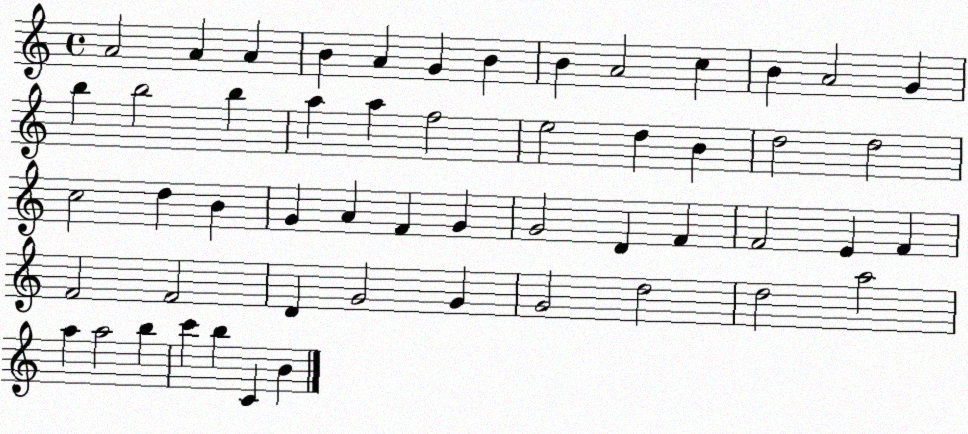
X:1
T:
M:C
L:1/8
K:C
A4 A2 A2 | B2 A2 G2 B2 | B2 A4 c2 | B2 A4 G2 |
b2 b4 b2 | a2 a2 f4 | e4 d2 B2 | d4 d4 |
c4 d2 B2 | G2 A2 F2 G2 | G4 D2 F2 | F4 E2 F2 |
F4 F4 | D2 G4 G2 | G4 d4 | d4 a4 |
a2 a4 b2 | c'2 b2 C2 B2 |]